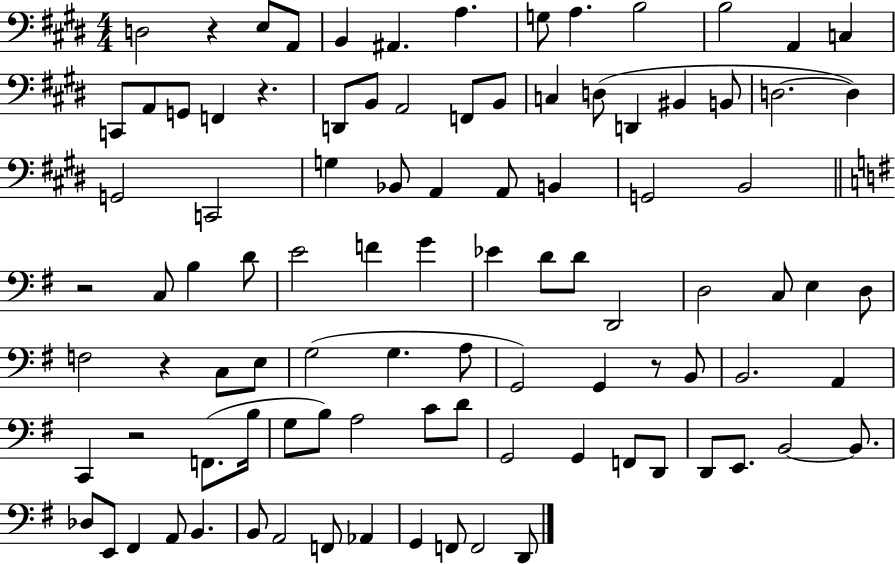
D3/h R/q E3/e A2/e B2/q A#2/q. A3/q. G3/e A3/q. B3/h B3/h A2/q C3/q C2/e A2/e G2/e F2/q R/q. D2/e B2/e A2/h F2/e B2/e C3/q D3/e D2/q B#2/q B2/e D3/h. D3/q G2/h C2/h G3/q Bb2/e A2/q A2/e B2/q G2/h B2/h R/h C3/e B3/q D4/e E4/h F4/q G4/q Eb4/q D4/e D4/e D2/h D3/h C3/e E3/q D3/e F3/h R/q C3/e E3/e G3/h G3/q. A3/e G2/h G2/q R/e B2/e B2/h. A2/q C2/q R/h F2/e. B3/s G3/e B3/e A3/h C4/e D4/e G2/h G2/q F2/e D2/e D2/e E2/e. B2/h B2/e. Db3/e E2/e F#2/q A2/e B2/q. B2/e A2/h F2/e Ab2/q G2/q F2/e F2/h D2/e